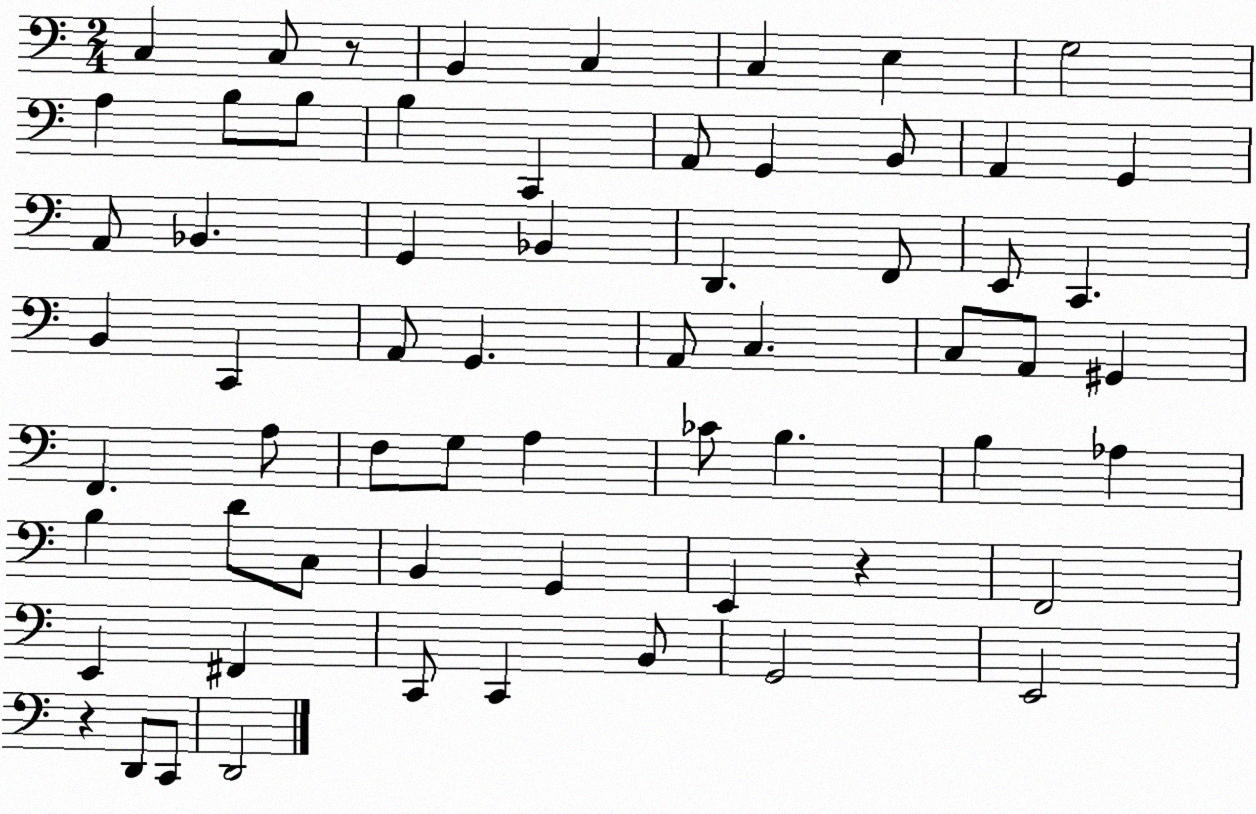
X:1
T:
M:2/4
L:1/8
K:C clef=bass
C,2 C, z | B,,2 C,2 | C,2 E,2 | G,4 |
A,2 B, B, | B,2 C,,2 | A,, G,,2 B,, | A,,2 G,,2 |
A,, _B,,3 | G,,2 _B,,2 | D,,3 F,, | E,, C,,3 |
B,,2 C,,2 | A,, G,,3 | A,, C,3 | C, A,, ^G,,2 |
F,,3 A, | F, G, A,2 | _C B,3 | B,2 _A,2 |
B,2 D C, | B,,2 G,,2 | E,,2 z2 | F,,4 |
E,,2 ^F,,2 | C,, C,,2 B,, | G,,4 | E,,4 |
z2 D,, C,, | D,,4 |]